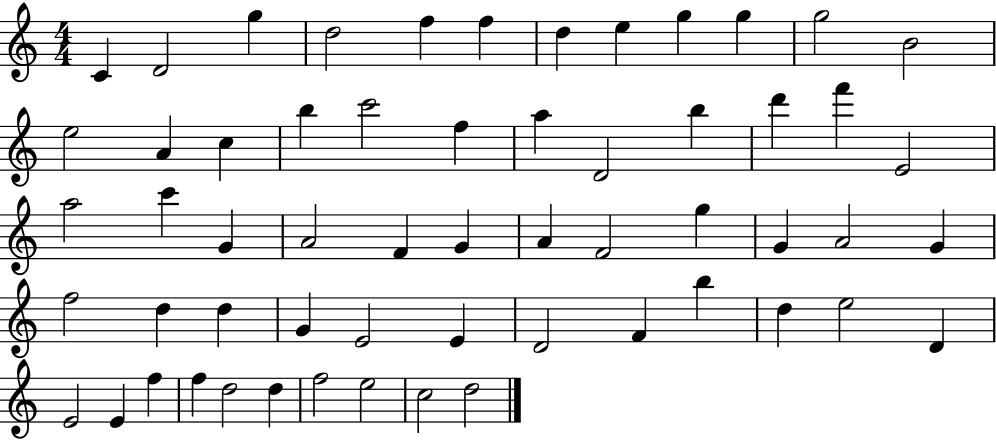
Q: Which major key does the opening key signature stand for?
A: C major